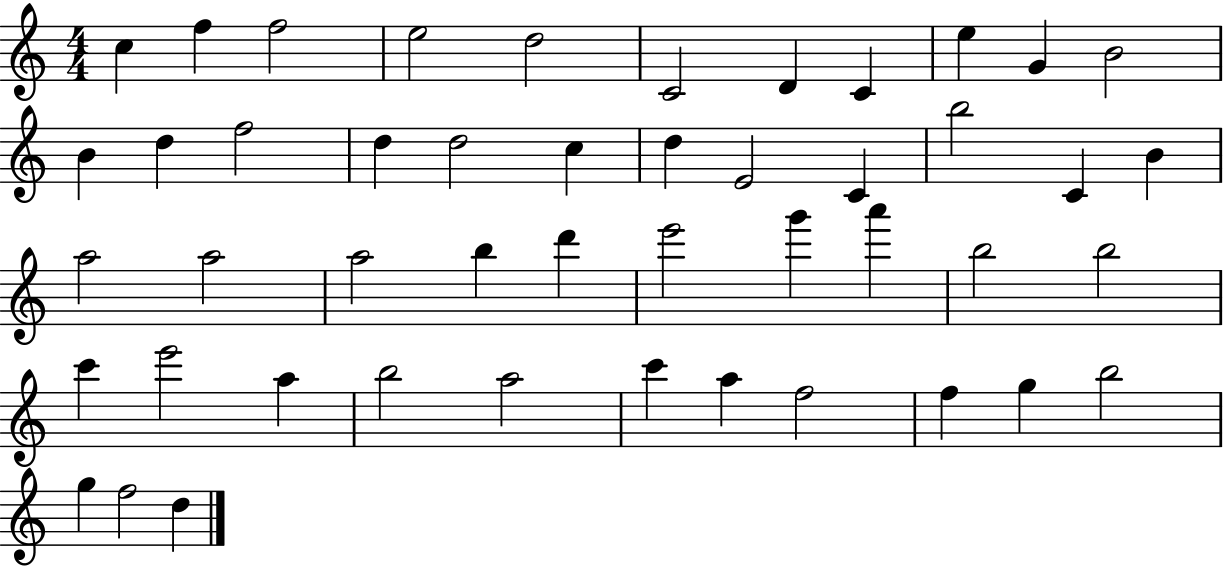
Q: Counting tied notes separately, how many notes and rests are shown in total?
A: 47